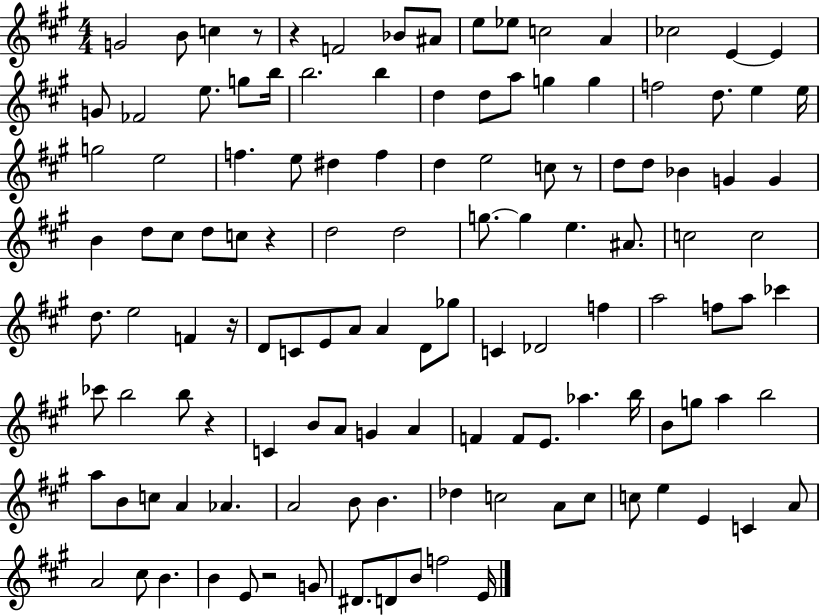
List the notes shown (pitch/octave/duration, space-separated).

G4/h B4/e C5/q R/e R/q F4/h Bb4/e A#4/e E5/e Eb5/e C5/h A4/q Cb5/h E4/q E4/q G4/e Fb4/h E5/e. G5/e B5/s B5/h. B5/q D5/q D5/e A5/e G5/q G5/q F5/h D5/e. E5/q E5/s G5/h E5/h F5/q. E5/e D#5/q F5/q D5/q E5/h C5/e R/e D5/e D5/e Bb4/q G4/q G4/q B4/q D5/e C#5/e D5/e C5/e R/q D5/h D5/h G5/e. G5/q E5/q. A#4/e. C5/h C5/h D5/e. E5/h F4/q R/s D4/e C4/e E4/e A4/e A4/q D4/e Gb5/e C4/q Db4/h F5/q A5/h F5/e A5/e Cb6/q Cb6/e B5/h B5/e R/q C4/q B4/e A4/e G4/q A4/q F4/q F4/e E4/e. Ab5/q. B5/s B4/e G5/e A5/q B5/h A5/e B4/e C5/e A4/q Ab4/q. A4/h B4/e B4/q. Db5/q C5/h A4/e C5/e C5/e E5/q E4/q C4/q A4/e A4/h C#5/e B4/q. B4/q E4/e R/h G4/e D#4/e. D4/e B4/e F5/h E4/s